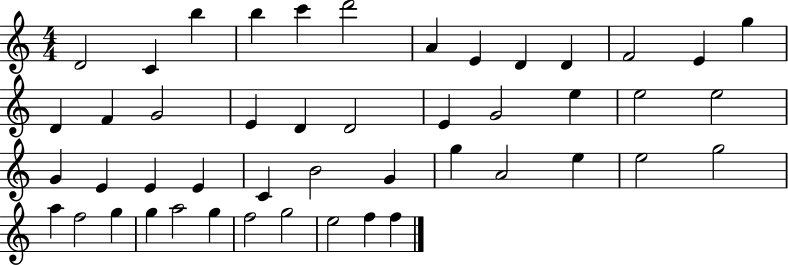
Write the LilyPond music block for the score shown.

{
  \clef treble
  \numericTimeSignature
  \time 4/4
  \key c \major
  d'2 c'4 b''4 | b''4 c'''4 d'''2 | a'4 e'4 d'4 d'4 | f'2 e'4 g''4 | \break d'4 f'4 g'2 | e'4 d'4 d'2 | e'4 g'2 e''4 | e''2 e''2 | \break g'4 e'4 e'4 e'4 | c'4 b'2 g'4 | g''4 a'2 e''4 | e''2 g''2 | \break a''4 f''2 g''4 | g''4 a''2 g''4 | f''2 g''2 | e''2 f''4 f''4 | \break \bar "|."
}